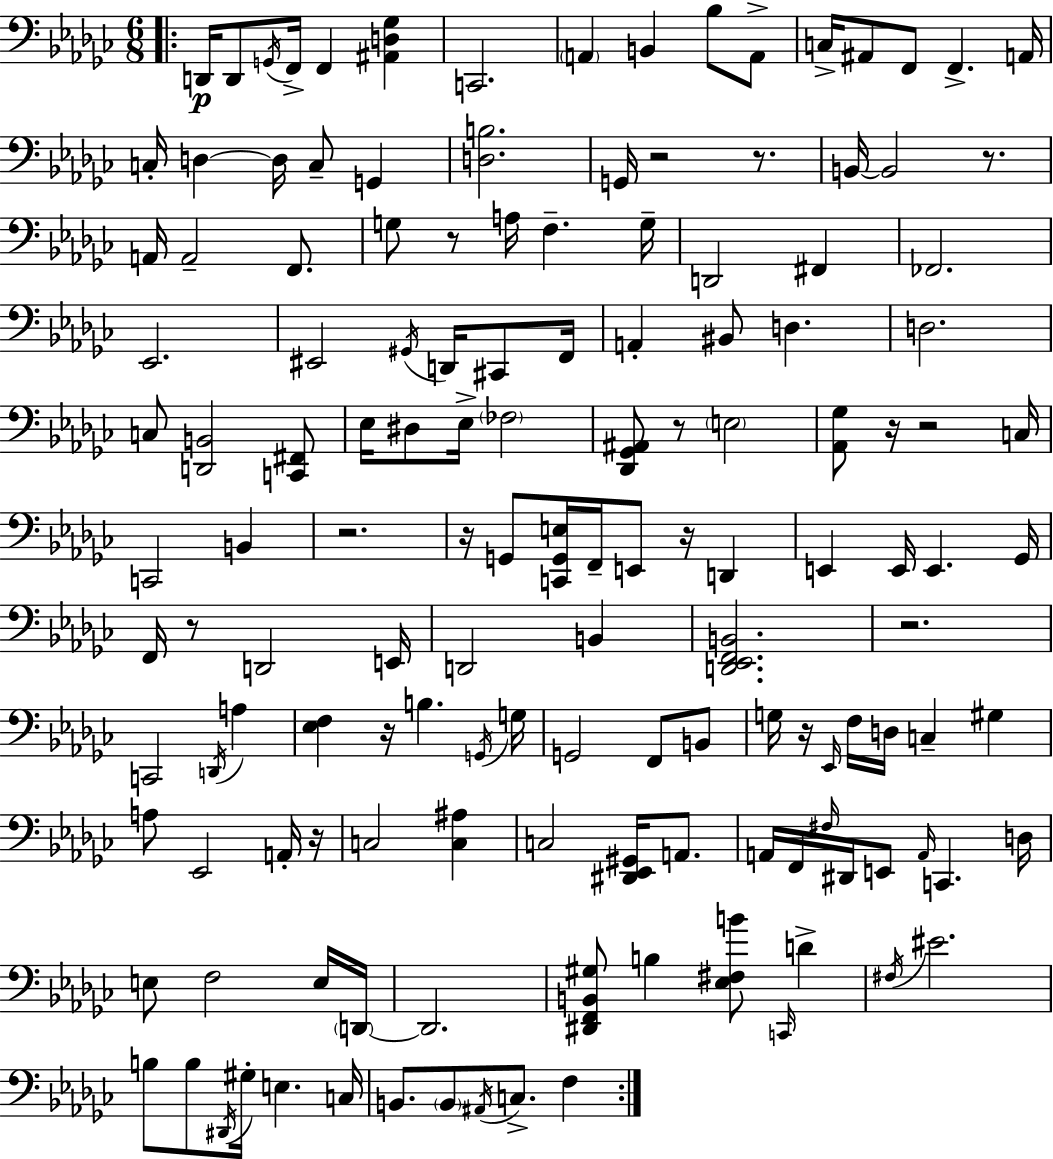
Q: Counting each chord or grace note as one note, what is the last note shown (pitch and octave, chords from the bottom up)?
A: F3